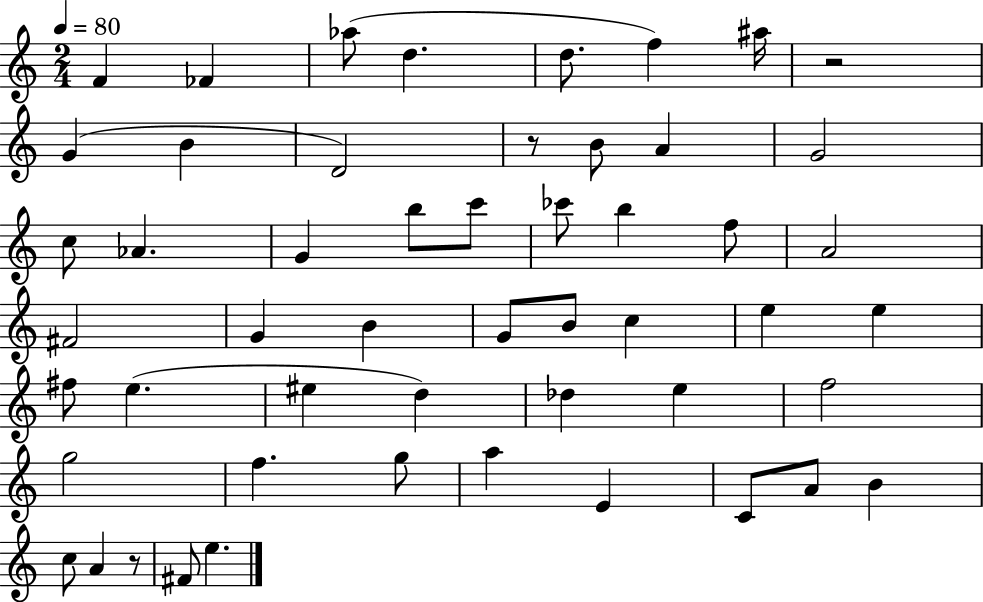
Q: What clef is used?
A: treble